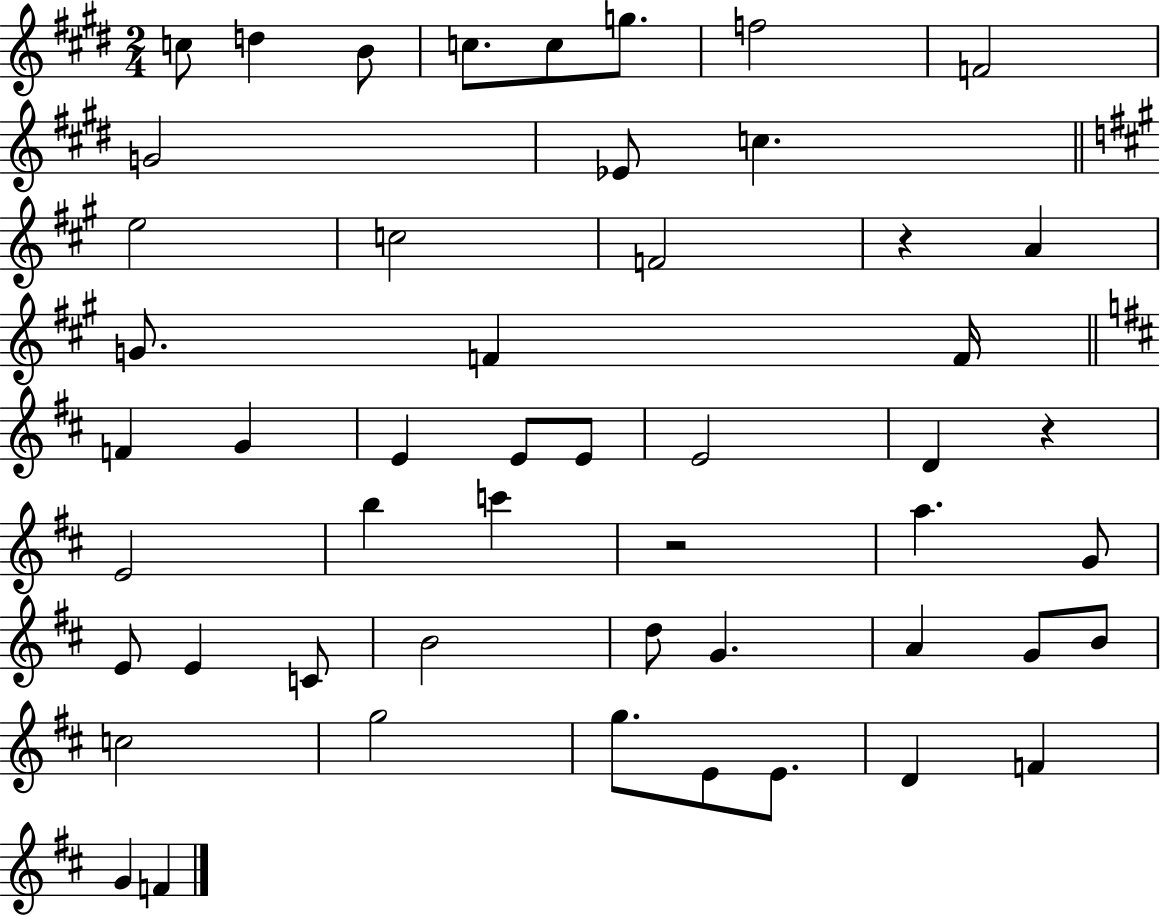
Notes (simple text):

C5/e D5/q B4/e C5/e. C5/e G5/e. F5/h F4/h G4/h Eb4/e C5/q. E5/h C5/h F4/h R/q A4/q G4/e. F4/q F4/s F4/q G4/q E4/q E4/e E4/e E4/h D4/q R/q E4/h B5/q C6/q R/h A5/q. G4/e E4/e E4/q C4/e B4/h D5/e G4/q. A4/q G4/e B4/e C5/h G5/h G5/e. E4/e E4/e. D4/q F4/q G4/q F4/q